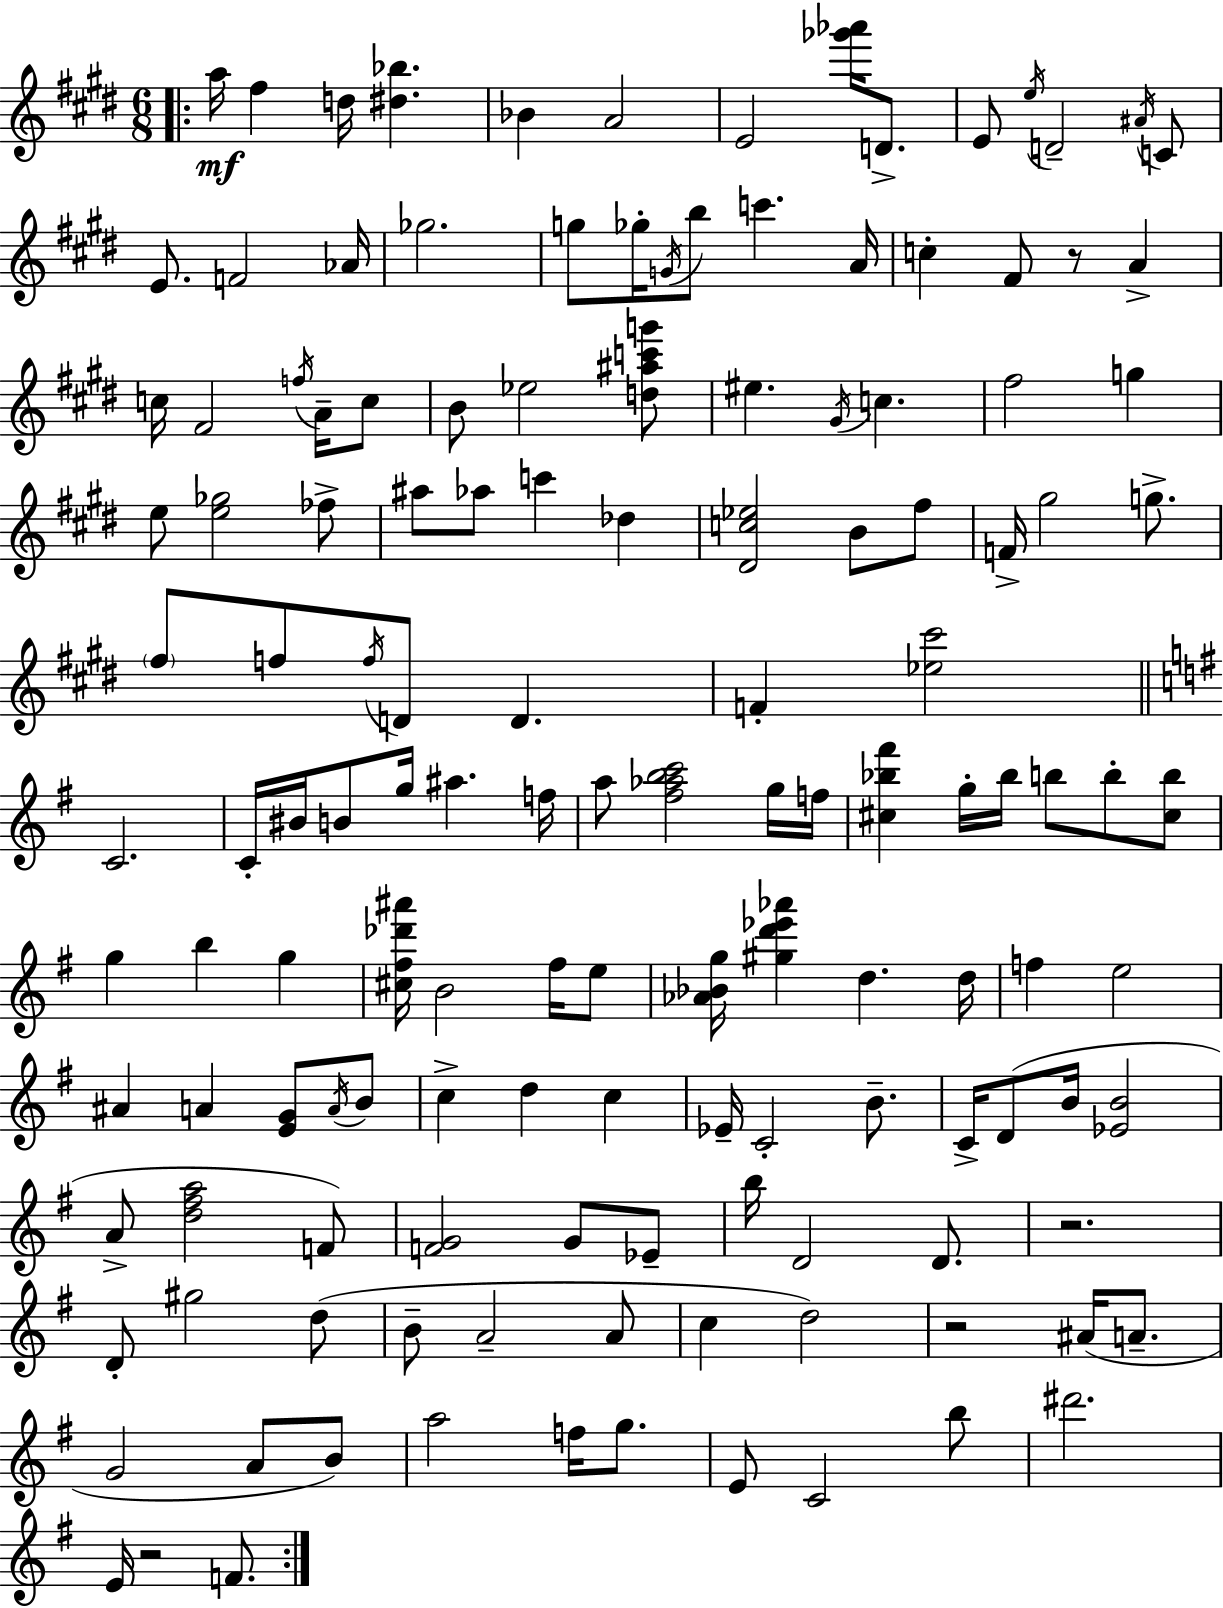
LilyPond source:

{
  \clef treble
  \numericTimeSignature
  \time 6/8
  \key e \major
  \repeat volta 2 { \bar ".|:" a''16\mf fis''4 d''16 <dis'' bes''>4. | bes'4 a'2 | e'2 <ges''' aes'''>16 d'8.-> | e'8 \acciaccatura { e''16 } d'2-- \acciaccatura { ais'16 } c'8 | \break e'8. f'2 aes'16 | ges''2. | g''8 ges''16-. \acciaccatura { g'16 } b''8 c'''4. a'16 | c''4-. fis'8 r8 a'4-> | \break c''16 fis'2 \acciaccatura { f''16 } a'16-- c''8 | b'8 ees''2 <d'' ais'' c''' g'''>8 | eis''4. \acciaccatura { gis'16 } c''4. | fis''2 g''4 | \break e''8 <e'' ges''>2 fes''8-> | ais''8 aes''8 c'''4 des''4 | <dis' c'' ees''>2 b'8 fis''8 | f'16-> gis''2 g''8.-> | \break \parenthesize fis''8 f''8 \acciaccatura { f''16 } d'8 d'4. | f'4-. <ees'' cis'''>2 | \bar "||" \break \key g \major c'2. | c'16-. bis'16 b'8 g''16 ais''4. f''16 | a''8 <fis'' aes'' b'' c'''>2 g''16 f''16 | <cis'' bes'' fis'''>4 g''16-. bes''16 b''8 b''8-. <cis'' b''>8 | \break g''4 b''4 g''4 | <cis'' fis'' des''' ais'''>16 b'2 fis''16 e''8 | <aes' bes' g''>16 <gis'' d''' ees''' aes'''>4 d''4. d''16 | f''4 e''2 | \break ais'4 a'4 <e' g'>8 \acciaccatura { a'16 } b'8 | c''4-> d''4 c''4 | ees'16-- c'2-. b'8.-- | c'16-> d'8( b'16 <ees' b'>2 | \break a'8-> <d'' fis'' a''>2 f'8) | <f' g'>2 g'8 ees'8-- | b''16 d'2 d'8. | r2. | \break d'8-. gis''2 d''8( | b'8-- a'2-- a'8 | c''4 d''2) | r2 ais'16( a'8.-- | \break g'2 a'8 b'8) | a''2 f''16 g''8. | e'8 c'2 b''8 | dis'''2. | \break e'16 r2 f'8. | }
}